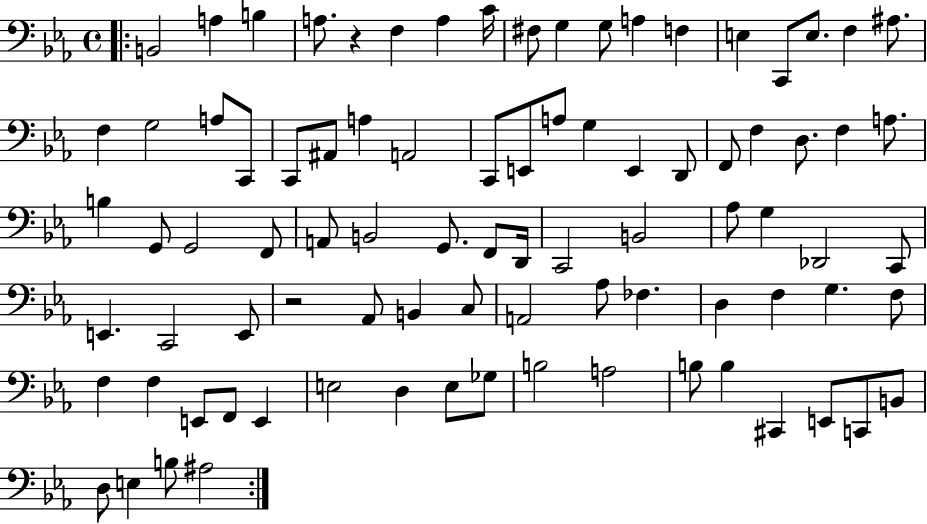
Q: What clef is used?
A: bass